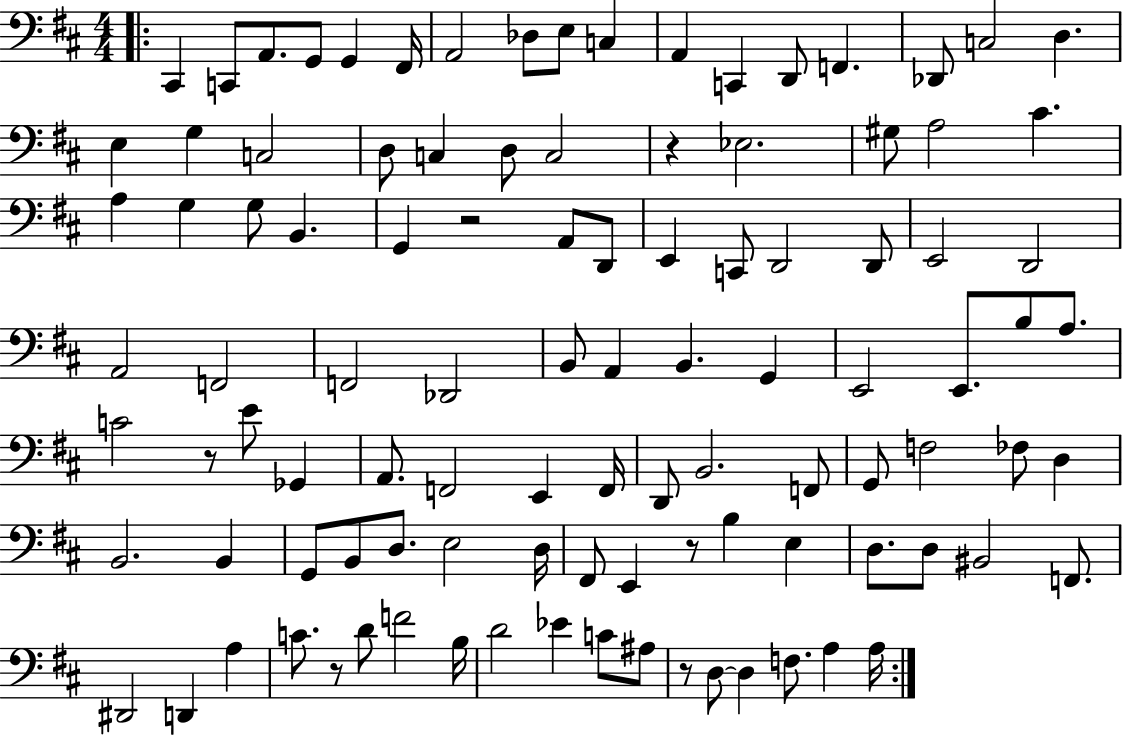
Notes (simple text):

C#2/q C2/e A2/e. G2/e G2/q F#2/s A2/h Db3/e E3/e C3/q A2/q C2/q D2/e F2/q. Db2/e C3/h D3/q. E3/q G3/q C3/h D3/e C3/q D3/e C3/h R/q Eb3/h. G#3/e A3/h C#4/q. A3/q G3/q G3/e B2/q. G2/q R/h A2/e D2/e E2/q C2/e D2/h D2/e E2/h D2/h A2/h F2/h F2/h Db2/h B2/e A2/q B2/q. G2/q E2/h E2/e. B3/e A3/e. C4/h R/e E4/e Gb2/q A2/e. F2/h E2/q F2/s D2/e B2/h. F2/e G2/e F3/h Fb3/e D3/q B2/h. B2/q G2/e B2/e D3/e. E3/h D3/s F#2/e E2/q R/e B3/q E3/q D3/e. D3/e B#2/h F2/e. D#2/h D2/q A3/q C4/e. R/e D4/e F4/h B3/s D4/h Eb4/q C4/e A#3/e R/e D3/e D3/q F3/e. A3/q A3/s